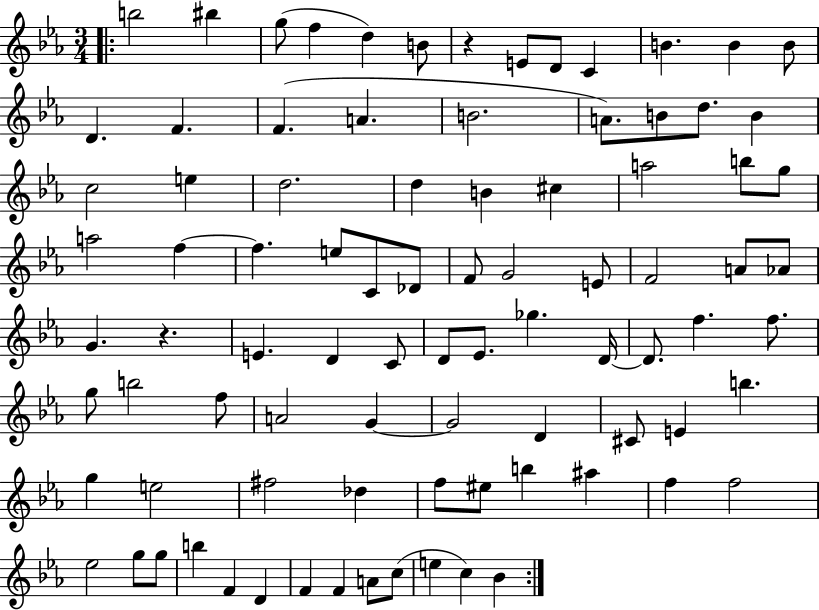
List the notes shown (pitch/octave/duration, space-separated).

B5/h B#5/q G5/e F5/q D5/q B4/e R/q E4/e D4/e C4/q B4/q. B4/q B4/e D4/q. F4/q. F4/q. A4/q. B4/h. A4/e. B4/e D5/e. B4/q C5/h E5/q D5/h. D5/q B4/q C#5/q A5/h B5/e G5/e A5/h F5/q F5/q. E5/e C4/e Db4/e F4/e G4/h E4/e F4/h A4/e Ab4/e G4/q. R/q. E4/q. D4/q C4/e D4/e Eb4/e. Gb5/q. D4/s D4/e. F5/q. F5/e. G5/e B5/h F5/e A4/h G4/q G4/h D4/q C#4/e E4/q B5/q. G5/q E5/h F#5/h Db5/q F5/e E#5/e B5/q A#5/q F5/q F5/h Eb5/h G5/e G5/e B5/q F4/q D4/q F4/q F4/q A4/e C5/e E5/q C5/q Bb4/q